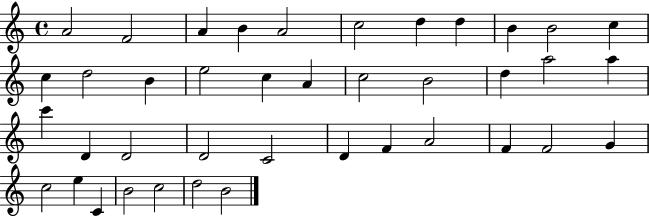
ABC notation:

X:1
T:
M:C
L:1/8
K:C
A4 F4 | A2 B2 A4 | c4 d2 d2 | B2 B4 c2 |
c2 d4 B2 | e4 c2 A2 | c4 B4 | d2 a4 a2 |
c'2 D2 D4 | D4 C4 | D2 F2 A4 | F2 F4 G2 |
c4 e2 C2 | B4 c4 | d4 B4 |]